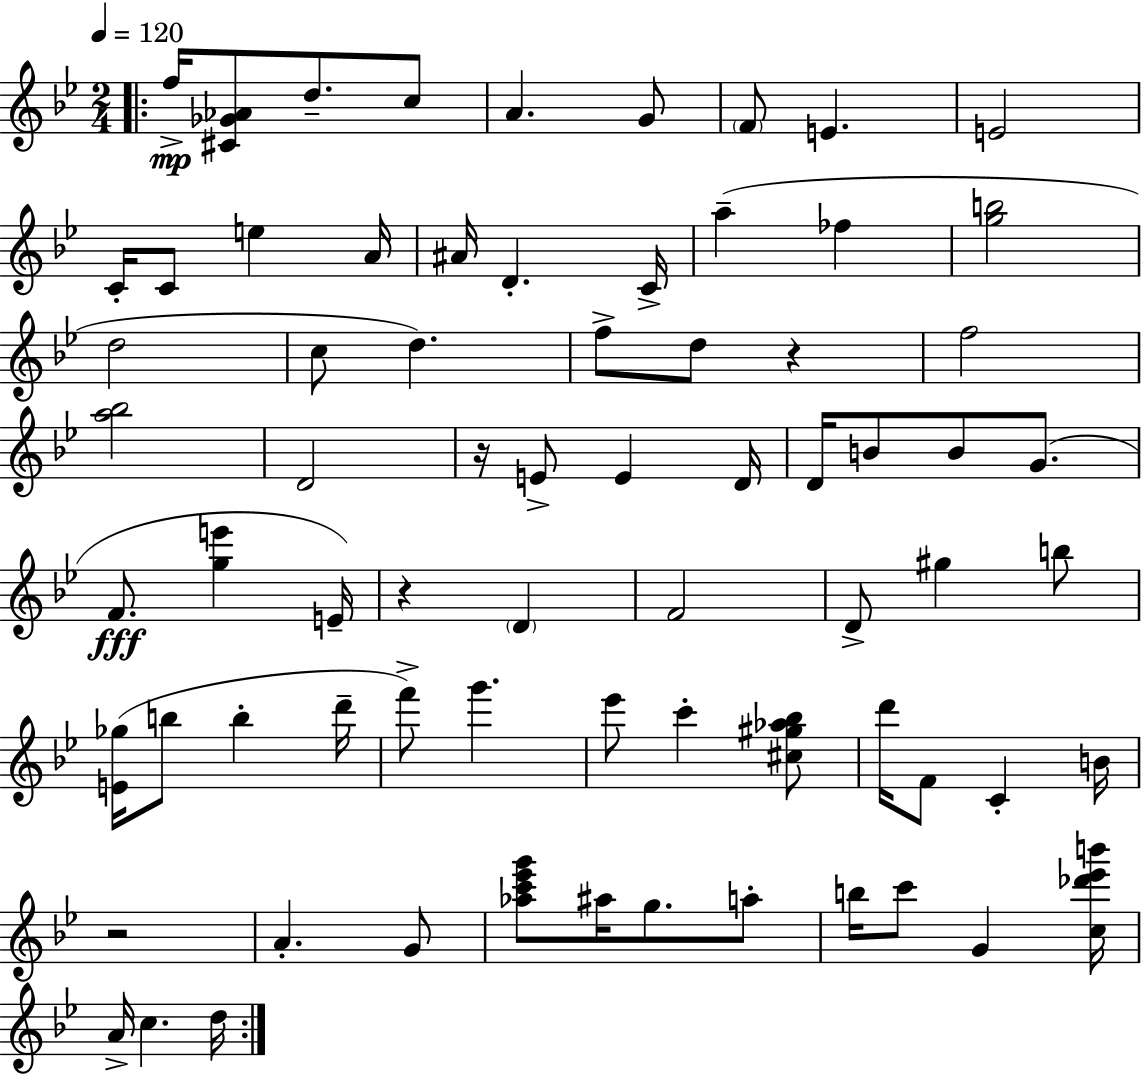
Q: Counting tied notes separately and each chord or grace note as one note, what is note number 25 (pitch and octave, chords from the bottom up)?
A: F5